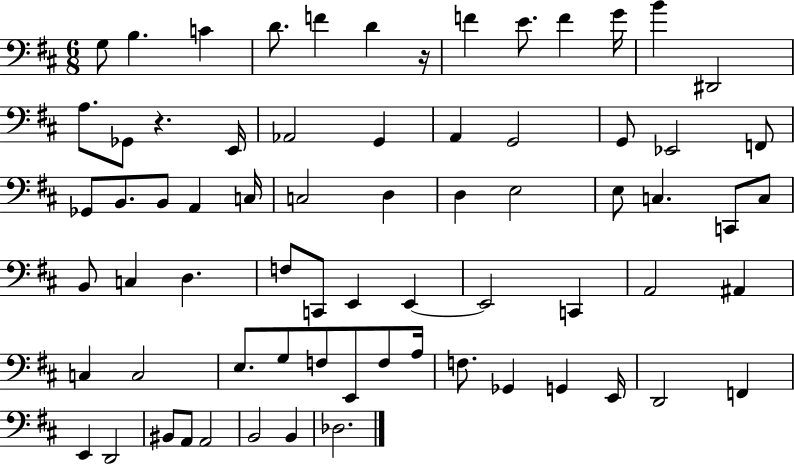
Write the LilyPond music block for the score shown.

{
  \clef bass
  \numericTimeSignature
  \time 6/8
  \key d \major
  g8 b4. c'4 | d'8. f'4 d'4 r16 | f'4 e'8. f'4 g'16 | b'4 dis,2 | \break a8. ges,8 r4. e,16 | aes,2 g,4 | a,4 g,2 | g,8 ees,2 f,8 | \break ges,8 b,8. b,8 a,4 c16 | c2 d4 | d4 e2 | e8 c4. c,8 c8 | \break b,8 c4 d4. | f8 c,8 e,4 e,4~ | e,2 c,4 | a,2 ais,4 | \break c4 c2 | e8. g8 f8 e,8 f8 a16 | f8. ges,4 g,4 e,16 | d,2 f,4 | \break e,4 d,2 | bis,8 a,8 a,2 | b,2 b,4 | des2. | \break \bar "|."
}